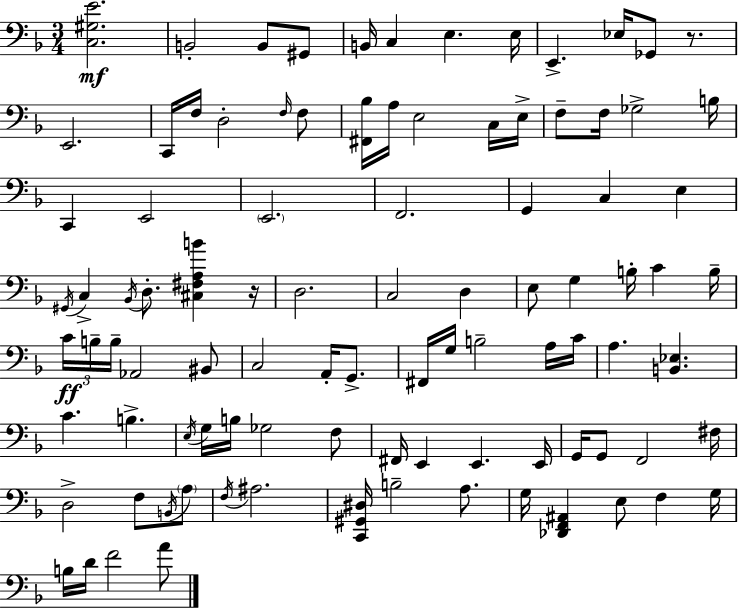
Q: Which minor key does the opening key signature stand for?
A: D minor